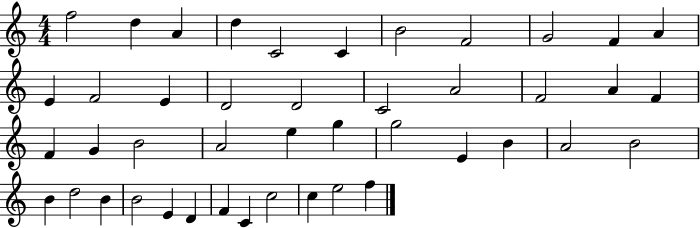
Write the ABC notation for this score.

X:1
T:
M:4/4
L:1/8
K:C
f4 d2 A2 | d2 C4 C2 | B4 F4 | G4 F2 A2 |
E2 F4 E2 | D4 D4 | C4 A4 | F4 A2 F2 |
F2 G2 B4 | A4 e2 g2 | g4 E2 B2 | A4 B4 |
B2 d4 B2 | B4 E2 D2 | F2 C2 c4 | c2 e4 f2 |]